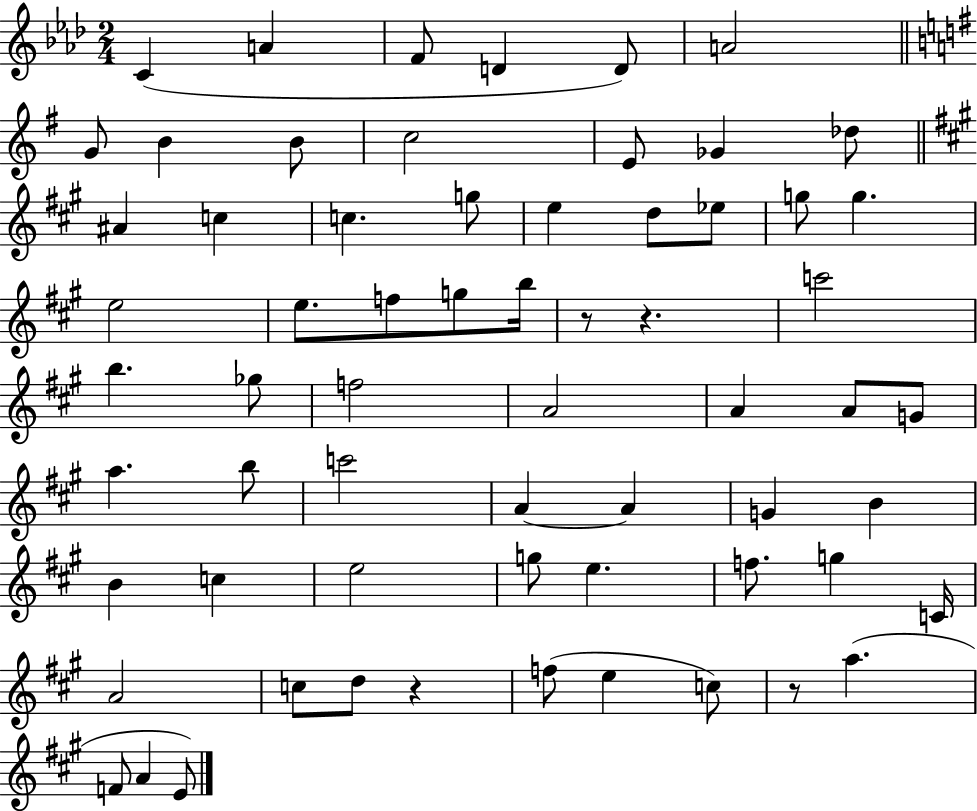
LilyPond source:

{
  \clef treble
  \numericTimeSignature
  \time 2/4
  \key aes \major
  c'4( a'4 | f'8 d'4 d'8) | a'2 | \bar "||" \break \key g \major g'8 b'4 b'8 | c''2 | e'8 ges'4 des''8 | \bar "||" \break \key a \major ais'4 c''4 | c''4. g''8 | e''4 d''8 ees''8 | g''8 g''4. | \break e''2 | e''8. f''8 g''8 b''16 | r8 r4. | c'''2 | \break b''4. ges''8 | f''2 | a'2 | a'4 a'8 g'8 | \break a''4. b''8 | c'''2 | a'4~ a'4 | g'4 b'4 | \break b'4 c''4 | e''2 | g''8 e''4. | f''8. g''4 c'16 | \break a'2 | c''8 d''8 r4 | f''8( e''4 c''8) | r8 a''4.( | \break f'8 a'4 e'8) | \bar "|."
}